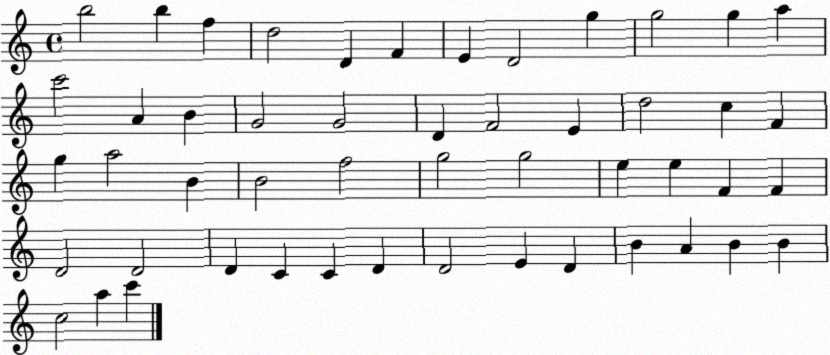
X:1
T:
M:C
L:1/8
K:C
b4 b2 f2 | d4 D2 F2 | E2 D4 g2 | g4 g2 a2 |
c'4 A2 B2 | G4 G4 | D2 F4 E2 | d4 c2 F2 |
g2 a4 B2 | B4 f4 | g4 g4 | e2 e2 F2 F2 |
D4 D4 | D2 C2 C2 D2 | D4 E2 D2 | B2 A2 B2 B2 |
c4 a2 c'2 |]